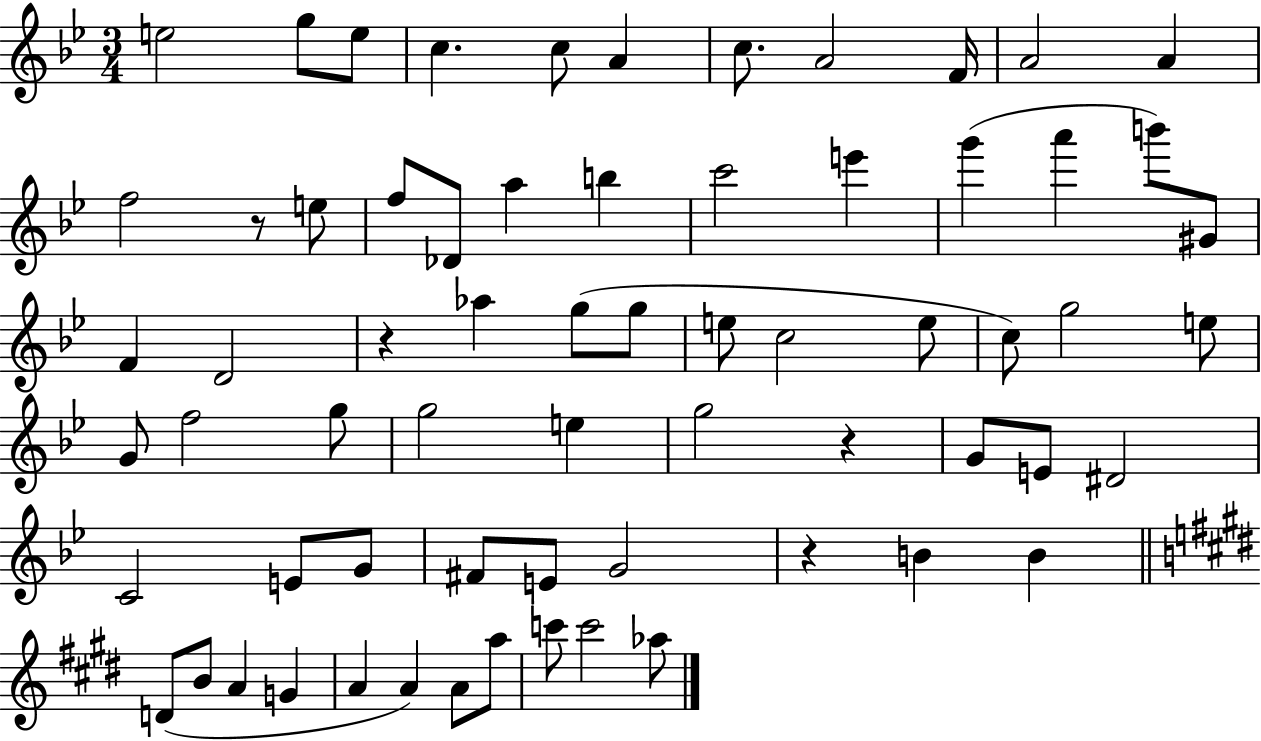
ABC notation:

X:1
T:
M:3/4
L:1/8
K:Bb
=e4 g =e | c3 c A2 | c3/2 A4 F/2 | A4 A2 |
f4 z =e | f _D a2 =b2 | c'4 =e'2 | (g'2 a'2 =b') ^G |
F2 D4 | z2 _a2 (g g | =e c4 =e | c) g4 =e |
G f4 g | g4 =e2 | g4 z2 | G =E ^D4 |
C4 =E G | ^F =E G4 | z2 =B2 =B2 ||
K:E
(=D B A2 =G2 | A2 A2) A a | =c' =c'4 _a |]